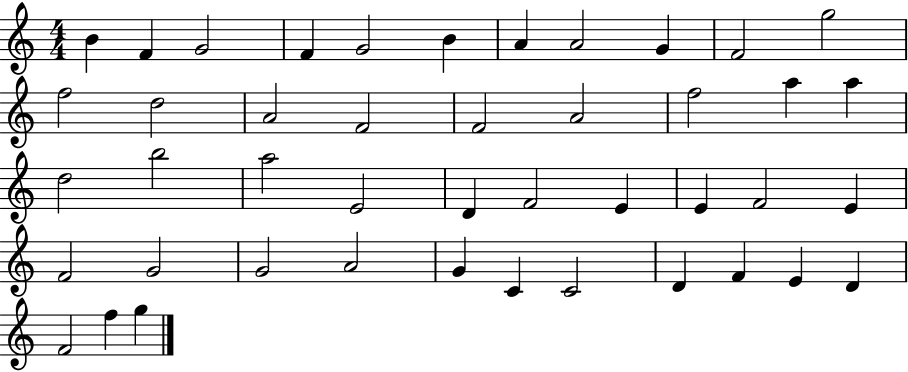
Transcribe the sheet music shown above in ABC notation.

X:1
T:
M:4/4
L:1/8
K:C
B2 F2 G4 | F2 G4 B2 | A2 A4 G2 | F4 g4 |
f4 d4 | A4 F4 | F4 A4 | f4 a2 a2 |
d4 b4 | a4 E4 | D2 F4 E2 | E2 F4 E2 |
F4 G4 | G4 A4 | G2 C2 C4 | D2 F2 E2 D2 |
F4 f2 g2 |]